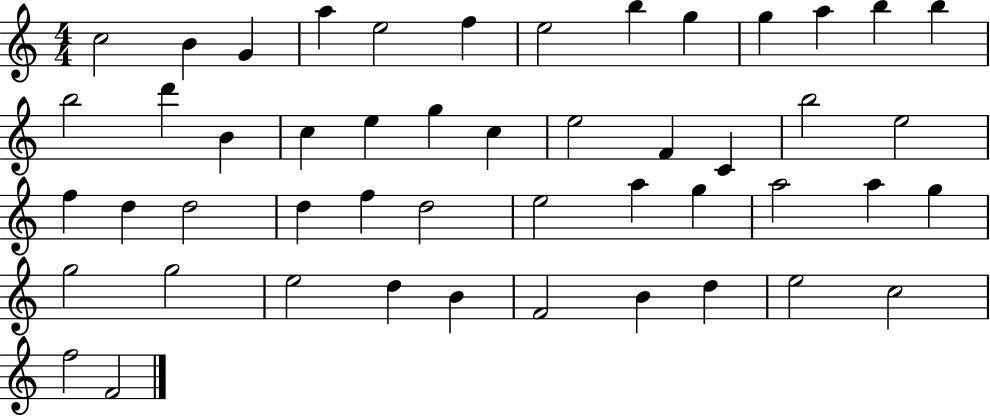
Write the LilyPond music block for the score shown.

{
  \clef treble
  \numericTimeSignature
  \time 4/4
  \key c \major
  c''2 b'4 g'4 | a''4 e''2 f''4 | e''2 b''4 g''4 | g''4 a''4 b''4 b''4 | \break b''2 d'''4 b'4 | c''4 e''4 g''4 c''4 | e''2 f'4 c'4 | b''2 e''2 | \break f''4 d''4 d''2 | d''4 f''4 d''2 | e''2 a''4 g''4 | a''2 a''4 g''4 | \break g''2 g''2 | e''2 d''4 b'4 | f'2 b'4 d''4 | e''2 c''2 | \break f''2 f'2 | \bar "|."
}